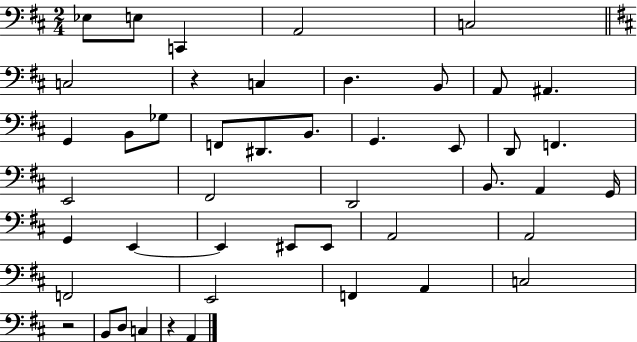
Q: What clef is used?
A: bass